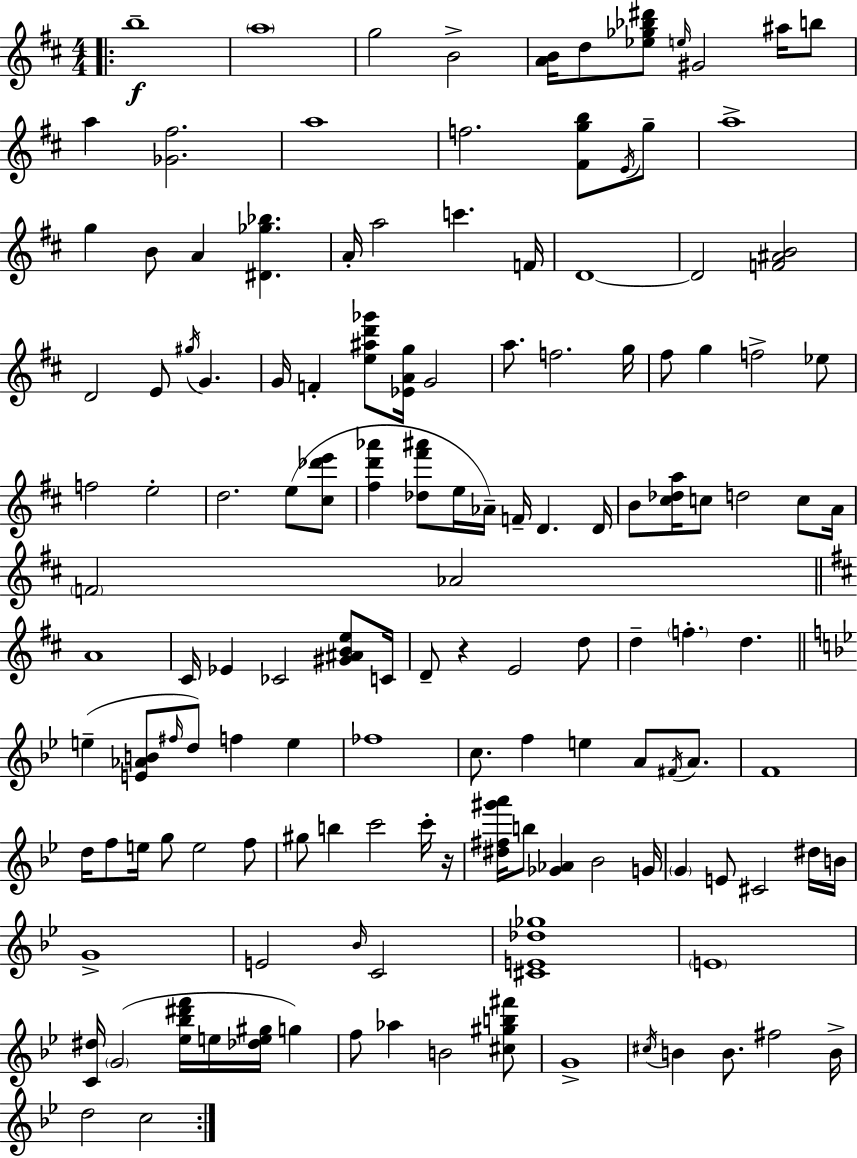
{
  \clef treble
  \numericTimeSignature
  \time 4/4
  \key d \major
  \repeat volta 2 { \bar ".|:" b''1--\f | \parenthesize a''1 | g''2 b'2-> | <a' b'>16 d''8 <ees'' ges'' bes'' dis'''>8 \grace { e''16 } gis'2 ais''16 b''8 | \break a''4 <ges' fis''>2. | a''1 | f''2. <fis' g'' b''>8 \acciaccatura { e'16 } g''8-- | a''1-> | \break g''4 b'8 a'4 <dis' ges'' bes''>4. | a'16-. a''2 c'''4. f'16 | d'1~ | d'2 <f' ais' b'>2 | \break d'2 e'8 \acciaccatura { gis''16 } g'4. | g'16 f'4-. <e'' ais'' d''' ges'''>8 <ees' a' g''>16 g'2 | a''8. f''2. g''16 | fis''8 g''4 f''2-> ees''8 | \break f''2 e''2-. | d''2. e''8( <cis'' des''' e'''>8 | <fis'' d''' aes'''>4 <des'' fis''' ais'''>8 e''16 aes'16--) f'16-- d'4. d'16 | b'8 <cis'' des'' a''>16 c''8 d''2 c''8 a'16 | \break \parenthesize f'2 aes'2 | \bar "||" \break \key b \minor a'1 | cis'16 ees'4 ces'2 <gis' ais' b' e''>8 c'16 | d'8-- r4 e'2 d''8 | d''4-- \parenthesize f''4.-. d''4. | \break \bar "||" \break \key bes \major e''4--( <e' aes' b'>8 \grace { fis''16 }) d''8 f''4 e''4 | fes''1 | c''8. f''4 e''4 a'8 \acciaccatura { fis'16 } a'8. | f'1 | \break d''16 f''8 e''16 g''8 e''2 f''8 | gis''8 b''4 c'''2 c'''16-. r16 | <dis'' fis'' gis''' a'''>16 b''8 <ges' aes'>4 bes'2 g'16 | \parenthesize g'4 e'8 cis'2 dis''16 b'16 | \break g'1-> | e'2 \grace { bes'16 } c'2 | <cis' e' des'' ges''>1 | \parenthesize e'1 | \break <c' dis''>16 \parenthesize g'2( <ees'' bes'' dis''' f'''>16 e''16 <des'' e'' gis''>16 g''4) | f''8 aes''4 b'2 <cis'' gis'' b'' fis'''>8 | g'1-> | \acciaccatura { cis''16 } b'4 b'8. fis''2 b'16-> | \break d''2 c''2 | }
}